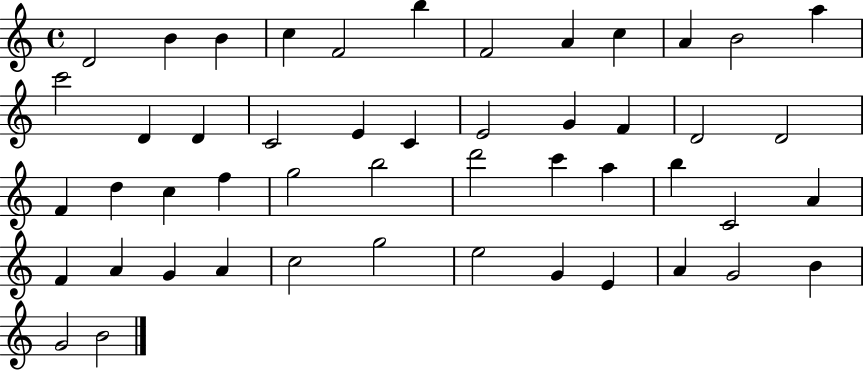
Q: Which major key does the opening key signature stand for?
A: C major